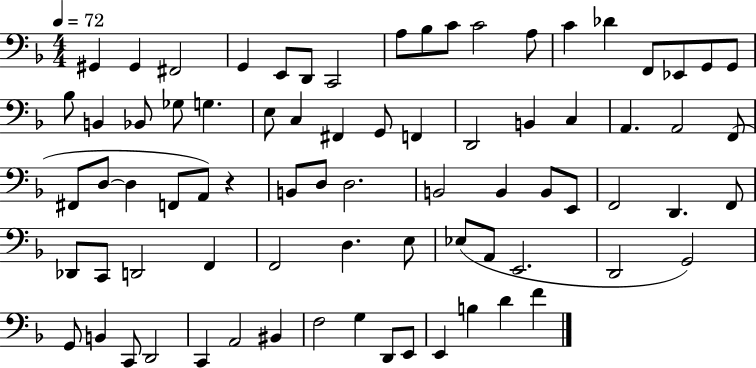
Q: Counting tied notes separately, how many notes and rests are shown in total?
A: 77